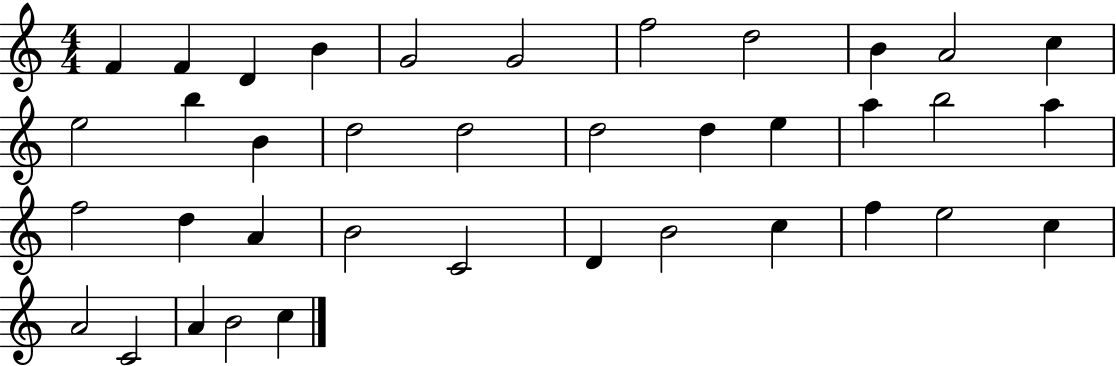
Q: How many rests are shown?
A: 0